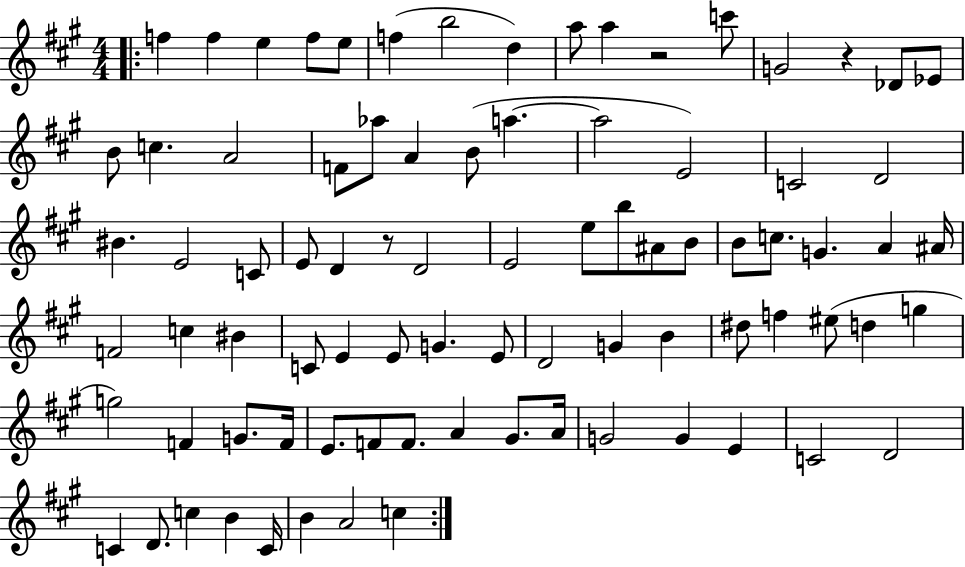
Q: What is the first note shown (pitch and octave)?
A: F5